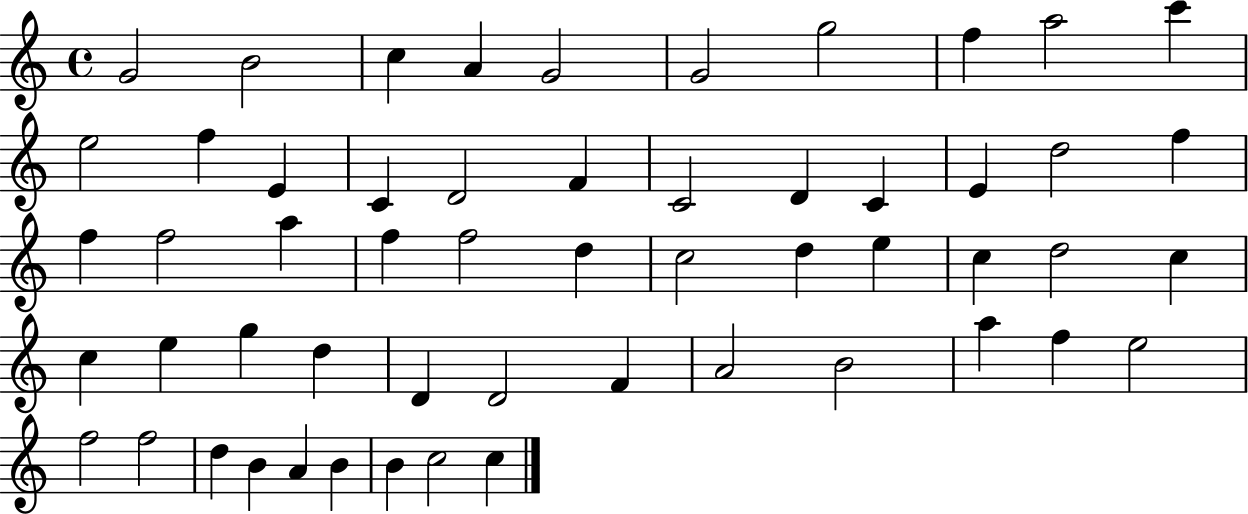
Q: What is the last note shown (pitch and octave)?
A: C5